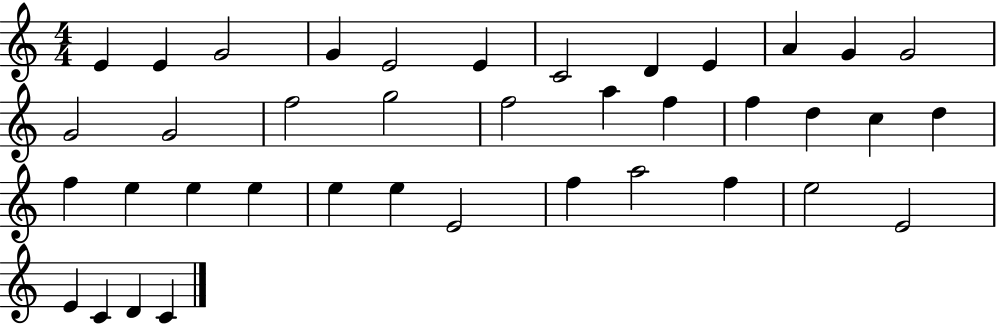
X:1
T:
M:4/4
L:1/8
K:C
E2 E2 G4 | G2 E4 E2 | C4 D2 E2 | A2 G2 G4 |
G4 G4 | f4 g4 | f4 a2 f2 | f2 d2 c2 d2 |
f2 e2 e2 e2 | e2 e2 E4 | f2 a4 f2 | e4 E4 |
E2 C2 D2 C2 |]